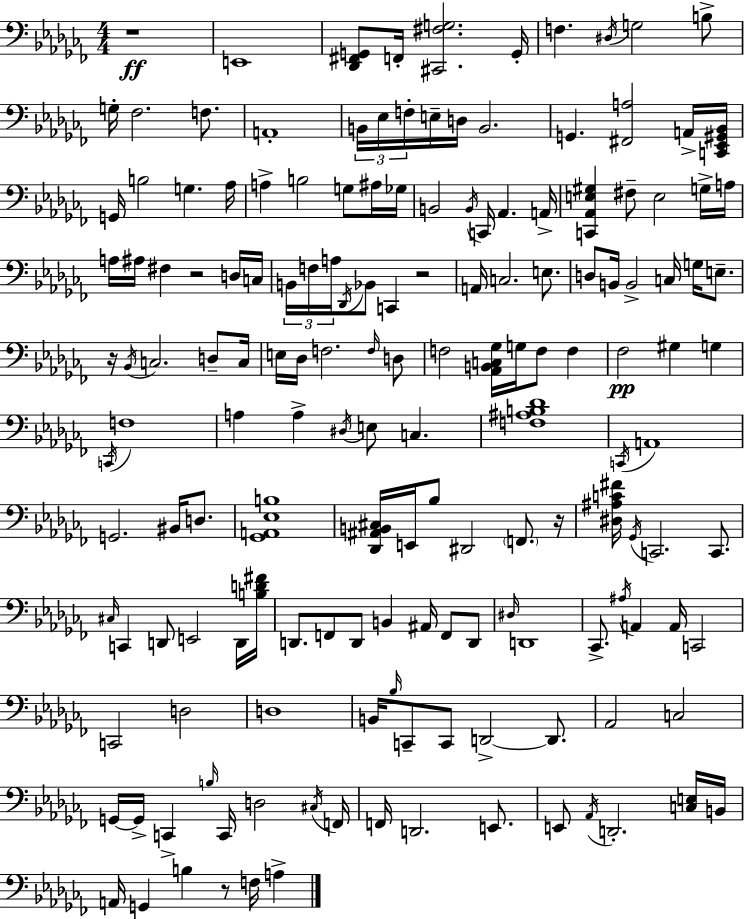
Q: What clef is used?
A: bass